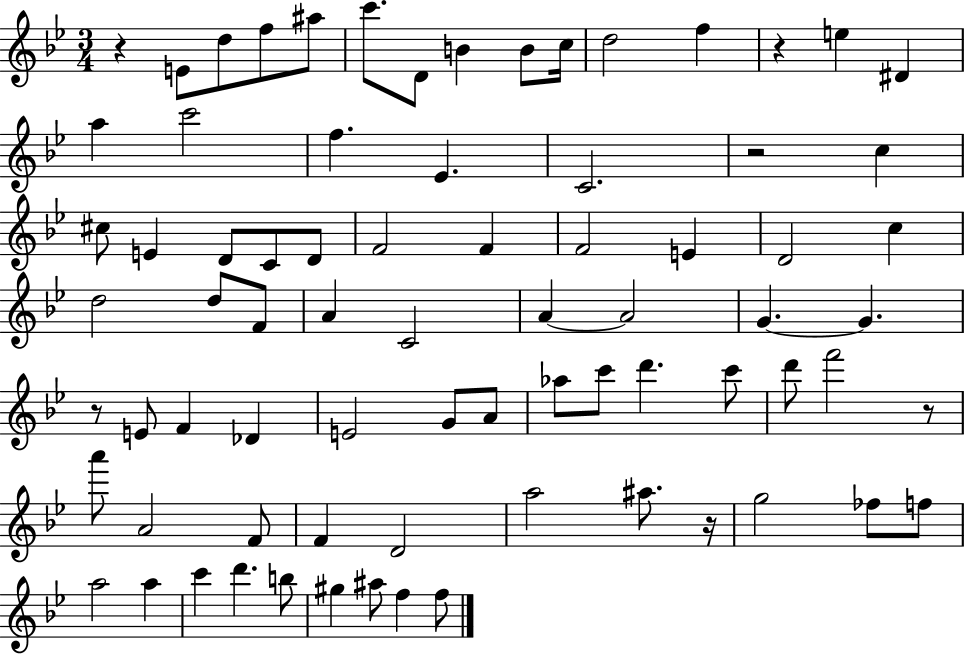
R/q E4/e D5/e F5/e A#5/e C6/e. D4/e B4/q B4/e C5/s D5/h F5/q R/q E5/q D#4/q A5/q C6/h F5/q. Eb4/q. C4/h. R/h C5/q C#5/e E4/q D4/e C4/e D4/e F4/h F4/q F4/h E4/q D4/h C5/q D5/h D5/e F4/e A4/q C4/h A4/q A4/h G4/q. G4/q. R/e E4/e F4/q Db4/q E4/h G4/e A4/e Ab5/e C6/e D6/q. C6/e D6/e F6/h R/e A6/e A4/h F4/e F4/q D4/h A5/h A#5/e. R/s G5/h Fb5/e F5/e A5/h A5/q C6/q D6/q. B5/e G#5/q A#5/e F5/q F5/e